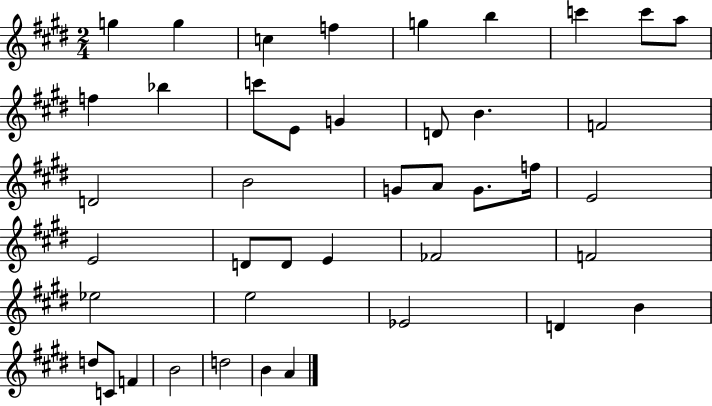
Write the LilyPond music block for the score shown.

{
  \clef treble
  \numericTimeSignature
  \time 2/4
  \key e \major
  g''4 g''4 | c''4 f''4 | g''4 b''4 | c'''4 c'''8 a''8 | \break f''4 bes''4 | c'''8 e'8 g'4 | d'8 b'4. | f'2 | \break d'2 | b'2 | g'8 a'8 g'8. f''16 | e'2 | \break e'2 | d'8 d'8 e'4 | fes'2 | f'2 | \break ees''2 | e''2 | ees'2 | d'4 b'4 | \break d''8 c'8 f'4 | b'2 | d''2 | b'4 a'4 | \break \bar "|."
}